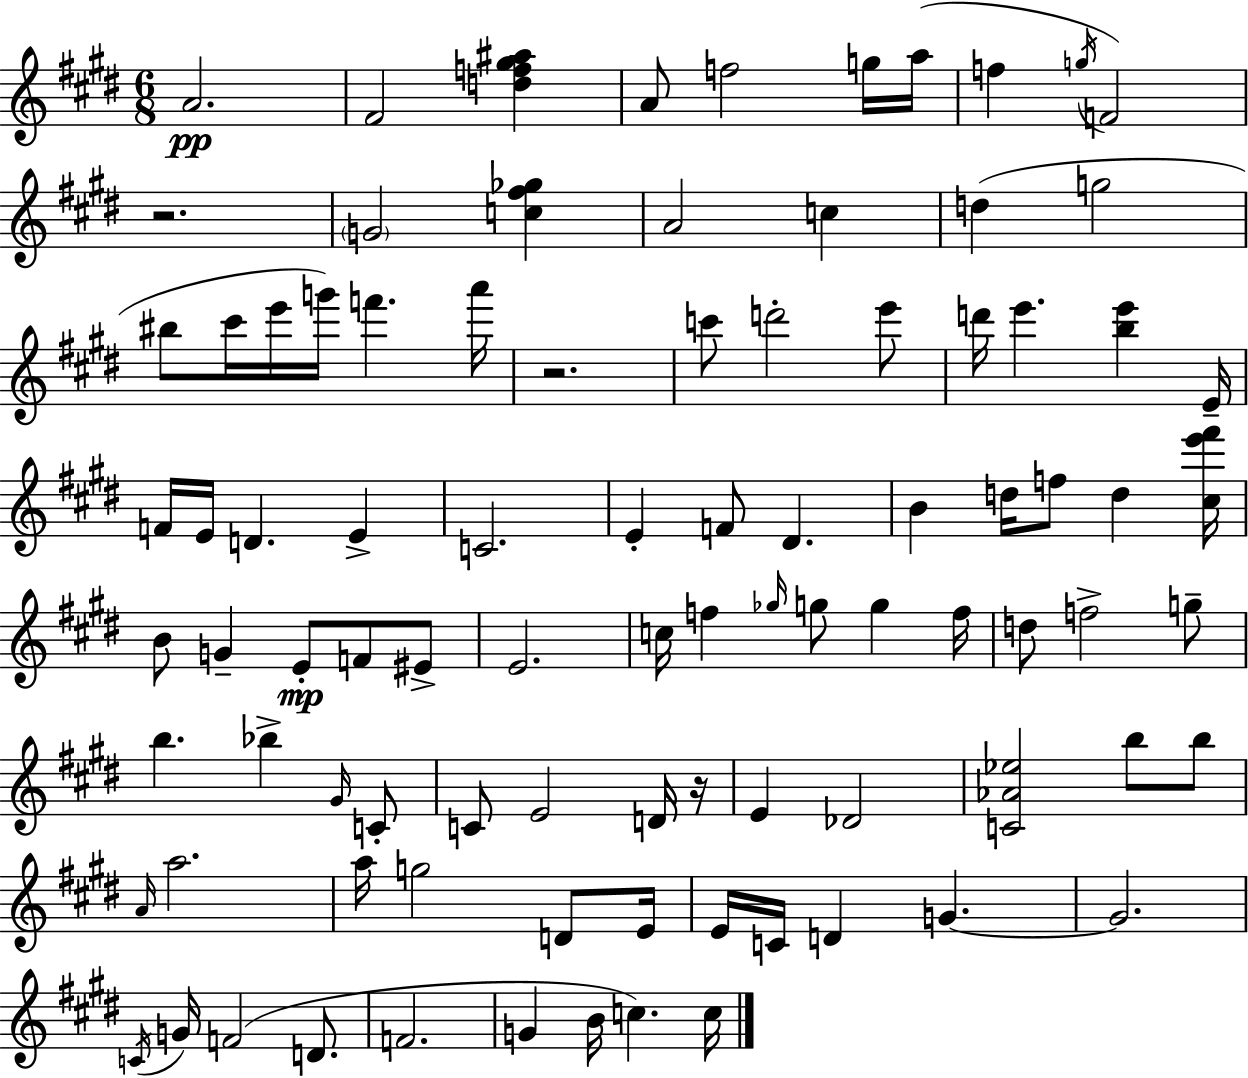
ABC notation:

X:1
T:
M:6/8
L:1/8
K:E
!pp!A6 | F4 [=d=fg^a]2 | A =f4 =g/2 (a/2 | =f2 {/=g/2} =F4) |
z6 | =G4 [=cf_g]2 | A4 =c2 | (=d2 =g4 |
^b c'/2 e'/2 =g'/2) =f'3 a'/2 | z6 | =c' .=d'4 e' | =d'/2 e'3 [be']2 !tenuto!E/2 |
=F/2 E/2 =D3 !accent!E2 | =C6 | .E2 =F D3 | B2 =d/2 =f =d2 [ce'^f']/2 |
B !tenuto!=G2 !mp!.E =F !accent!^E | E6 | =c/2 =f2 {_g/2} =g =g2 =f/2 | =d !accent!=f4 !tenuto!=g |
b3 !accent!_b2 {G/2} .=C | =C E4 =D/2 z/2 | E2 _D4 | [=C_A_e]4 b b |
{A/2} a6 | a/2 =g4 =D E/2 | E/2 =C/2 =D2 =G3- | =G6 |
{/=C/2} =G/2 (=F4 =D3/2 | =F6 | =G2 B/2 =c3) =c/2 |]